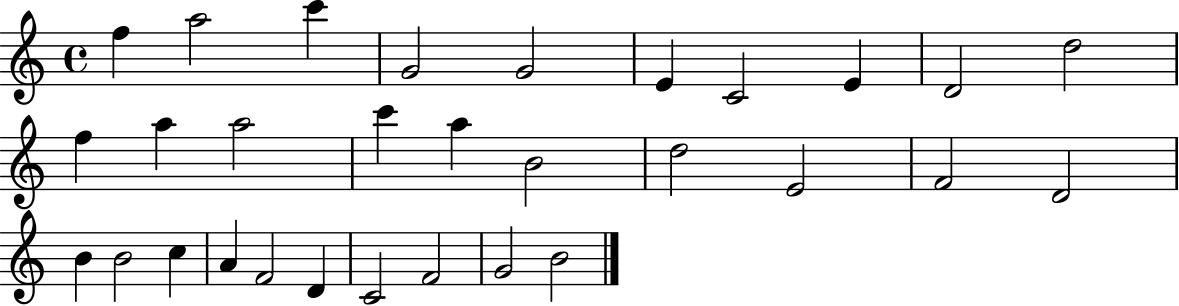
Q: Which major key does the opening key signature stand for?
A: C major